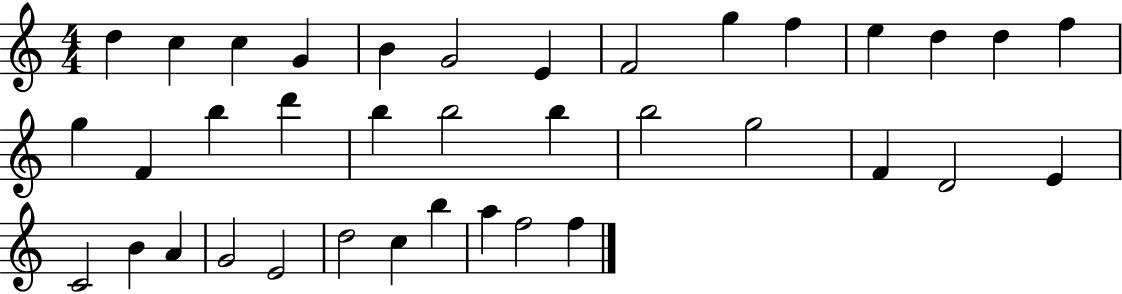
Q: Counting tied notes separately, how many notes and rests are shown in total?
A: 37